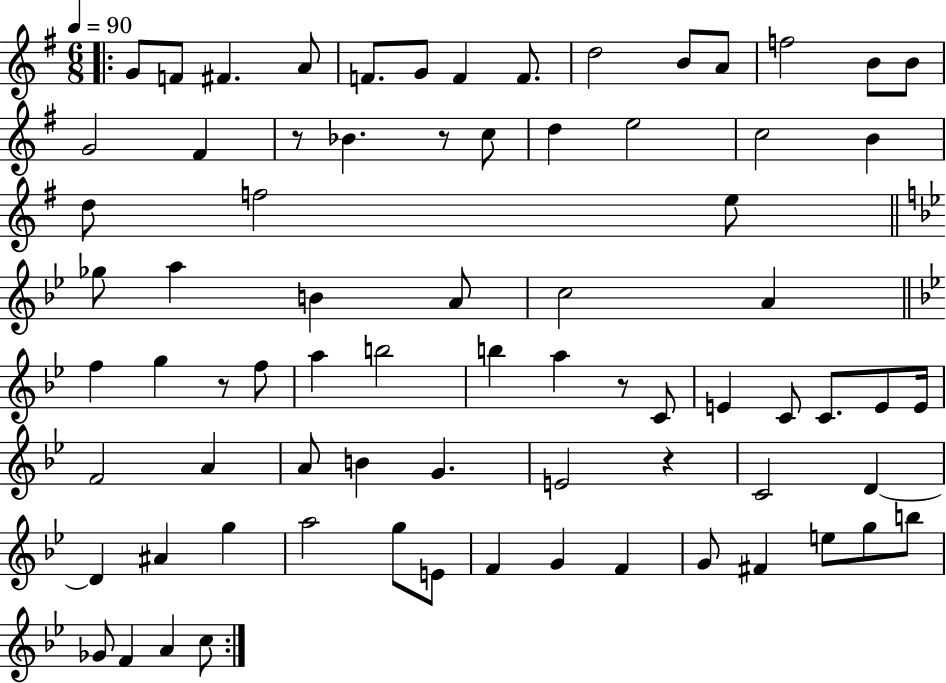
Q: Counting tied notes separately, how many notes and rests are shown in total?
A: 75